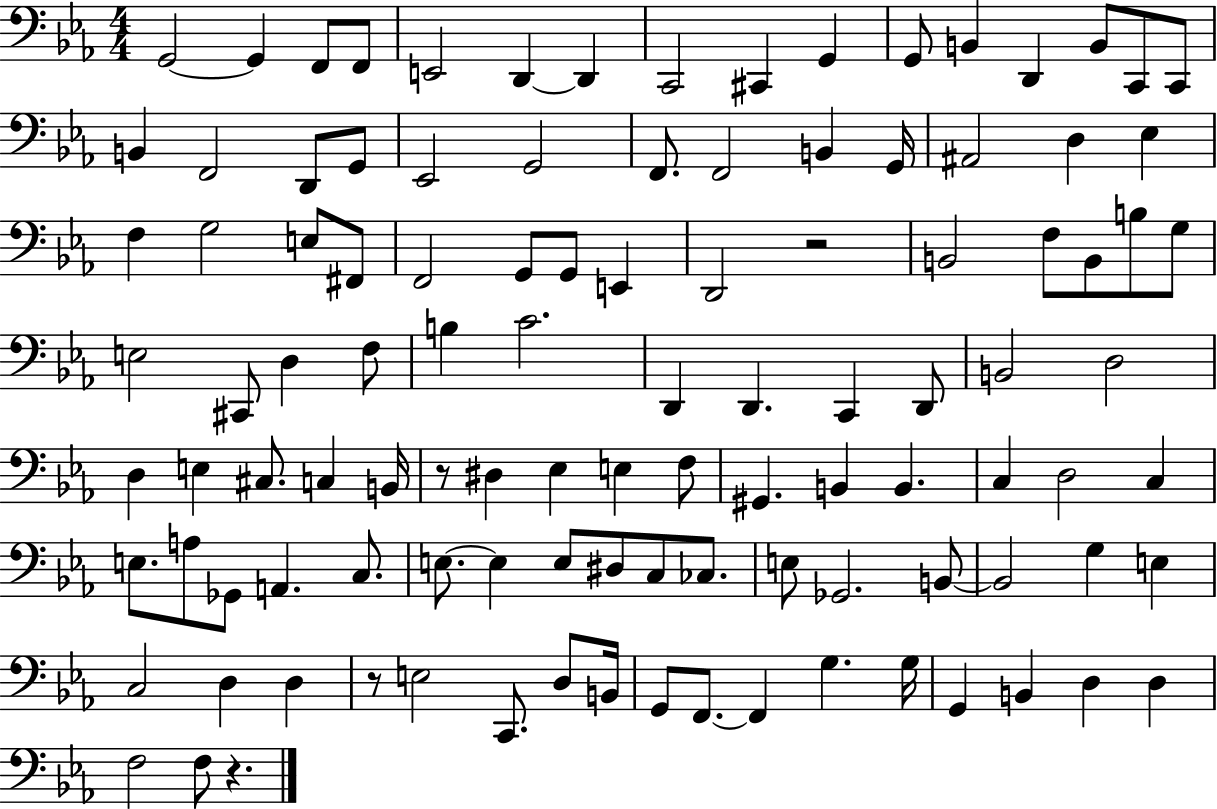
{
  \clef bass
  \numericTimeSignature
  \time 4/4
  \key ees \major
  g,2~ g,4 f,8 f,8 | e,2 d,4~ d,4 | c,2 cis,4 g,4 | g,8 b,4 d,4 b,8 c,8 c,8 | \break b,4 f,2 d,8 g,8 | ees,2 g,2 | f,8. f,2 b,4 g,16 | ais,2 d4 ees4 | \break f4 g2 e8 fis,8 | f,2 g,8 g,8 e,4 | d,2 r2 | b,2 f8 b,8 b8 g8 | \break e2 cis,8 d4 f8 | b4 c'2. | d,4 d,4. c,4 d,8 | b,2 d2 | \break d4 e4 cis8. c4 b,16 | r8 dis4 ees4 e4 f8 | gis,4. b,4 b,4. | c4 d2 c4 | \break e8. a8 ges,8 a,4. c8. | e8.~ e4 e8 dis8 c8 ces8. | e8 ges,2. b,8~ | b,2 g4 e4 | \break c2 d4 d4 | r8 e2 c,8. d8 b,16 | g,8 f,8.~ f,4 g4. g16 | g,4 b,4 d4 d4 | \break f2 f8 r4. | \bar "|."
}